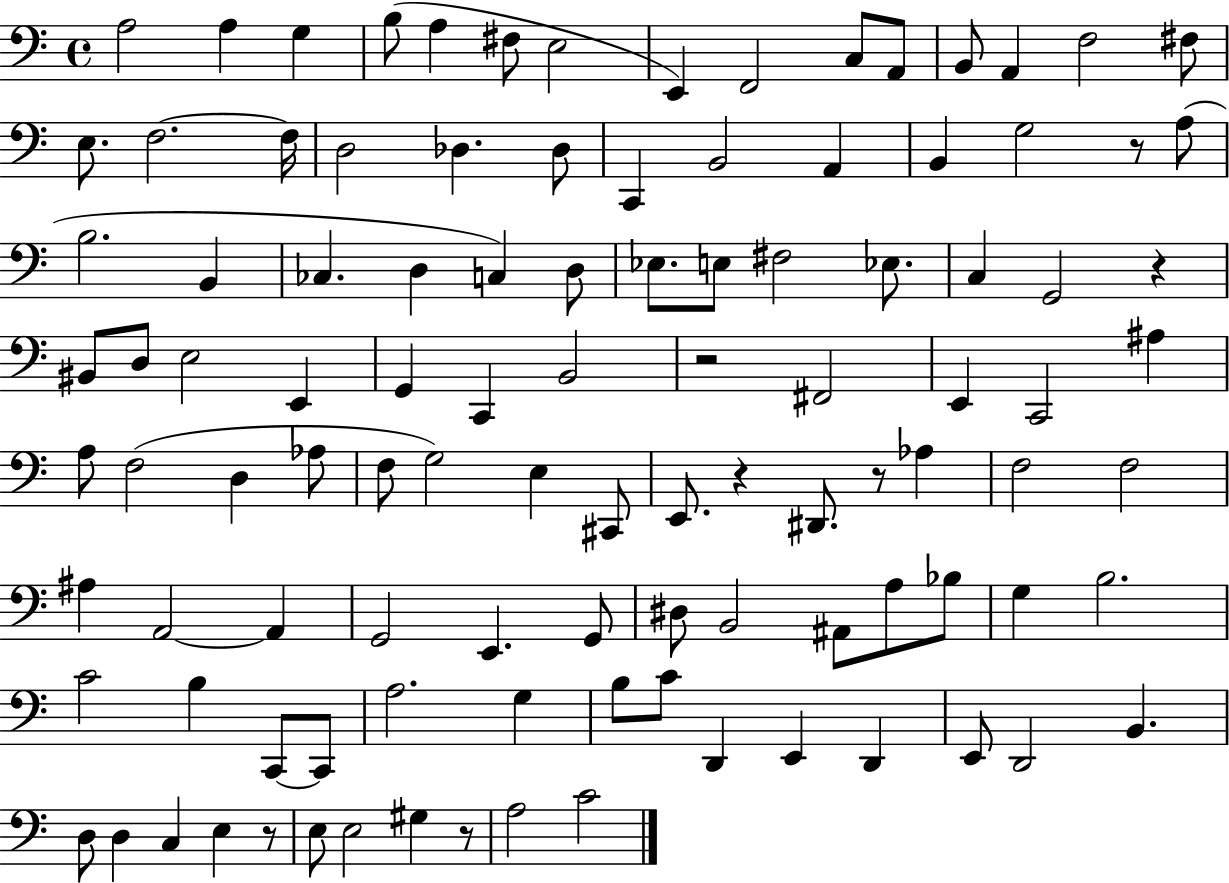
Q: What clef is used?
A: bass